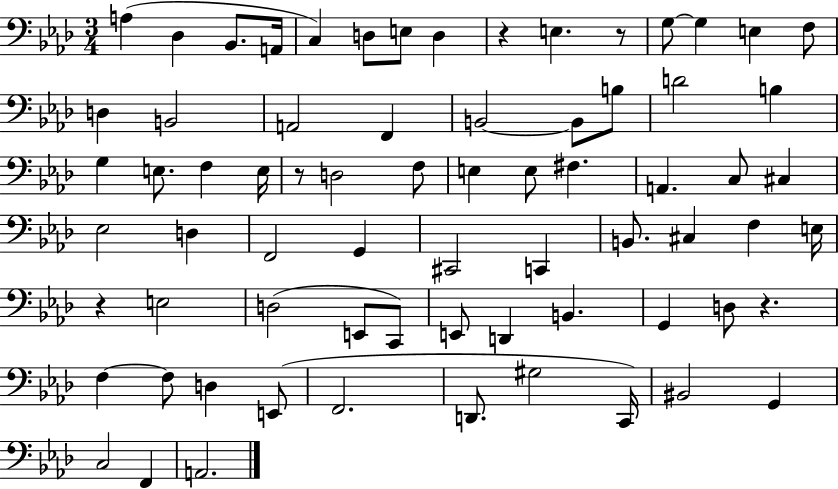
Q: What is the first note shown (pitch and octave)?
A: A3